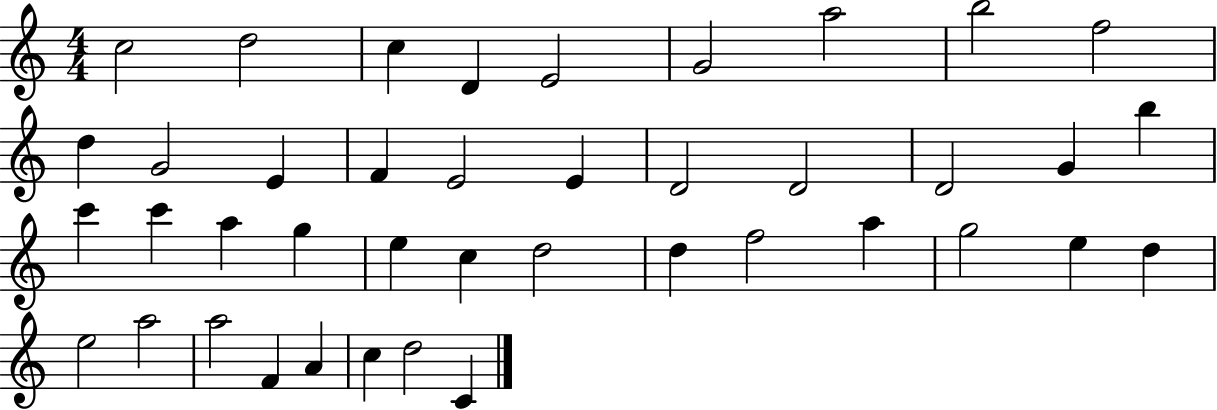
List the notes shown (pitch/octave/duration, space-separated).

C5/h D5/h C5/q D4/q E4/h G4/h A5/h B5/h F5/h D5/q G4/h E4/q F4/q E4/h E4/q D4/h D4/h D4/h G4/q B5/q C6/q C6/q A5/q G5/q E5/q C5/q D5/h D5/q F5/h A5/q G5/h E5/q D5/q E5/h A5/h A5/h F4/q A4/q C5/q D5/h C4/q